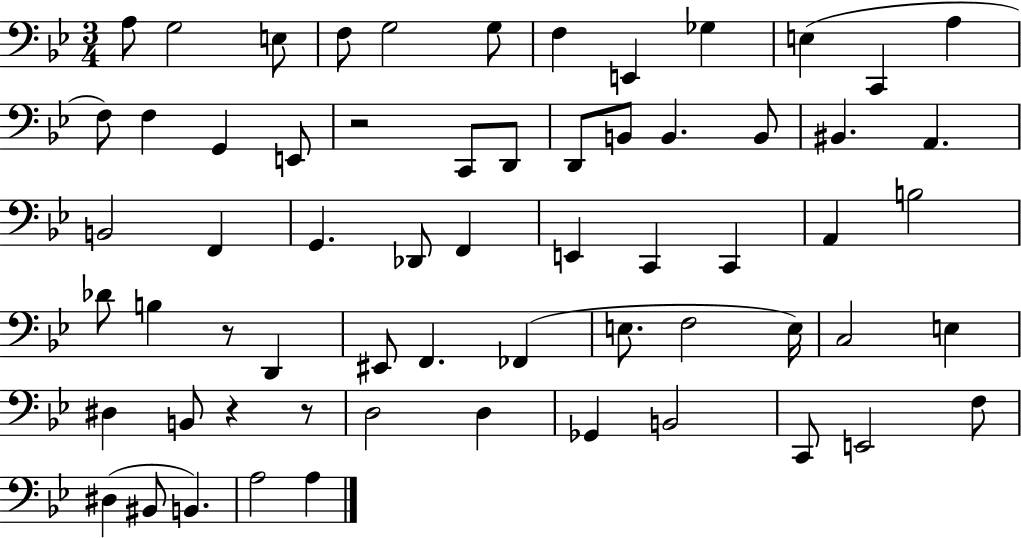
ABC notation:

X:1
T:
M:3/4
L:1/8
K:Bb clef=bass
A, G,4 =E, | F, G,4 G, | F,2 =E,,2 _G,2 | (=E,2 C,,2 A,2 |
F,) F,2 G,,2 =E,, | z4 C,, D,, | D,, =B,, =B,,3 =B,, | ^B,,3 A,,3 |
=B,,4 F,,2 | G,,3 _D,, F,,2 | =E,,2 C,,2 C,,2 | A,,2 =B,4 |
_D =B,2 z =D,,2 | ^E,, F,,3 (_F,,2 | =E,3/2 F,4 =E,/2) | C,4 =E,2 |
^D,2 =B,, z2 z | D,4 D,2 | _G,,2 =B,,4 | C,, =E,,4 F, |
(^D,2 ^B,, =B,,3) | A,4 A,2 |]